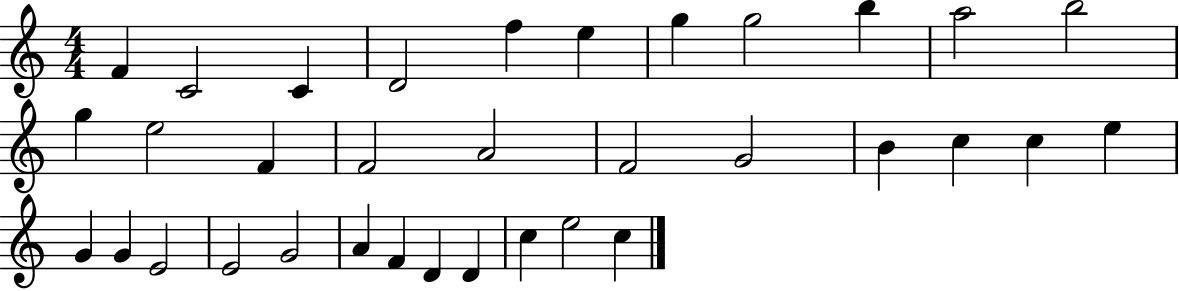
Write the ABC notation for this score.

X:1
T:
M:4/4
L:1/8
K:C
F2 C4 C2 | D4 f2 e2 | g2 g4 b2 | a4 b4 |
g2 e4 F2 | F4 A4 | F4 G4 | B2 c2 c2 e2 |
G2 G2 E4 | E4 G4 | A2 F2 D2 D2 | c2 e4 c2 |]